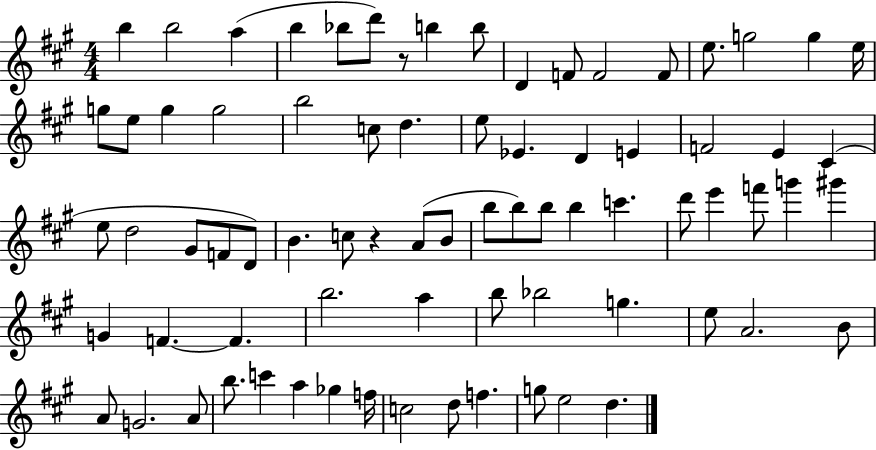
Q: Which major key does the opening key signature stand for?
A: A major